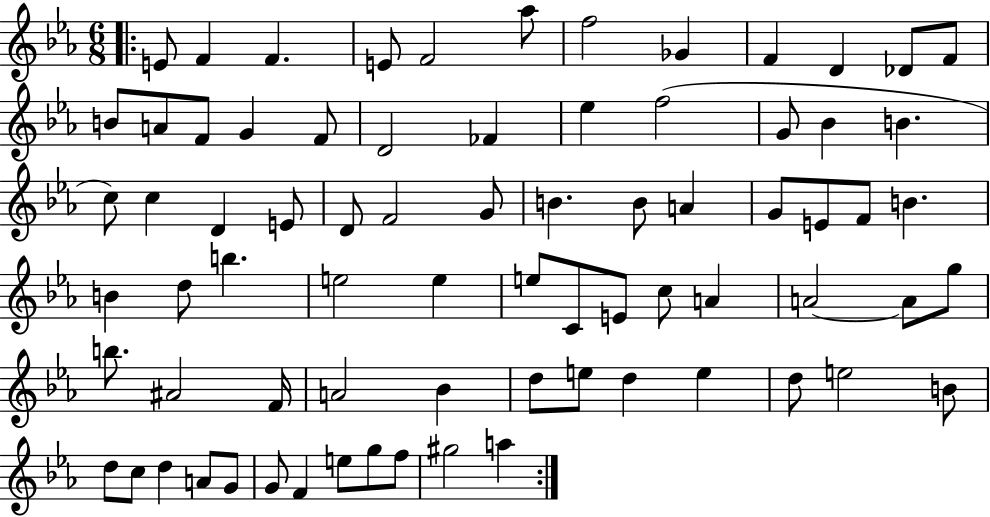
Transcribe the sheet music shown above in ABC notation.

X:1
T:
M:6/8
L:1/8
K:Eb
|: =E F2 F3 | =E F4 a | f4 _G2 | F2 D2 _D F |
=B =A F G2 F | D4 _F2 | e2 (f4 | G B2 =B3 |
c) c2 D2 =E | D F4 G | =B3 =B =A2 | G =E F =B3 |
=B2 d =b3 | =e4 =e2 | =e C =E c =A2 | =A4- =A g |
=b3/2 ^A4 F/2 | =A4 B2 | d =e d2 =e2 | d =e4 =B |
d c d2 =A G | G F2 =e g f | ^g4 =a2 :|